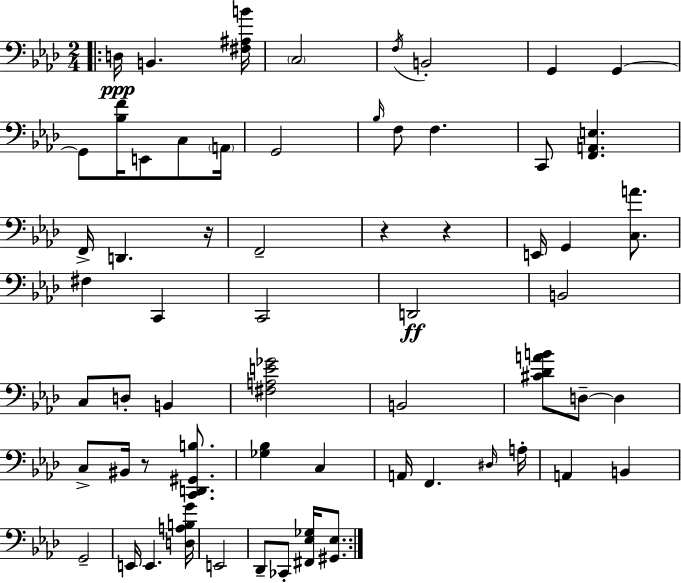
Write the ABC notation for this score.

X:1
T:
M:2/4
L:1/8
K:Ab clef=bass
|: !ppp!=D,/2 =B,,3 [^F,^A,=B]/2 | C,4 | {/F,/2} .=B,,4 | G,,2 G,,2- |
G,, [B,F]/2 =E,, C, =A,,/2 | G,,4 | {B,/2} F, F,3 | C,, [F,,=A,,=E,]3 |
!accent!F,,/2 =D,,3 z/2 | !tenuto!F,,4 | z2 z2 | =E,,/2 G,,2 [C,=A]3/2 |
^F,2 C,,2 | C,,4 | !ff!=D,,4 | =B,,4 |
C, .=D, =B,,2 | [^F,=A,=E_G]4 | =B,,4 | [^CD=A=B] !tenuto!=D,- =D,2 |
!accent!C, ^B,,/2 z [C,,=D,,^G,,=B,]3/2 | [_G,B,]2 C,2 | =A,,/2 F,,3 {^D,/2} .=A,/2 | =A,,2 =B,,2 |
!tenuto!G,,4 | =E,,/2 =E,,3 [=D,=A,=B,G]/2 | =E,,4 | !tenuto!D,, ._C,, [^F,,E,_G,]/2 [^G,,E,]3/2 :|